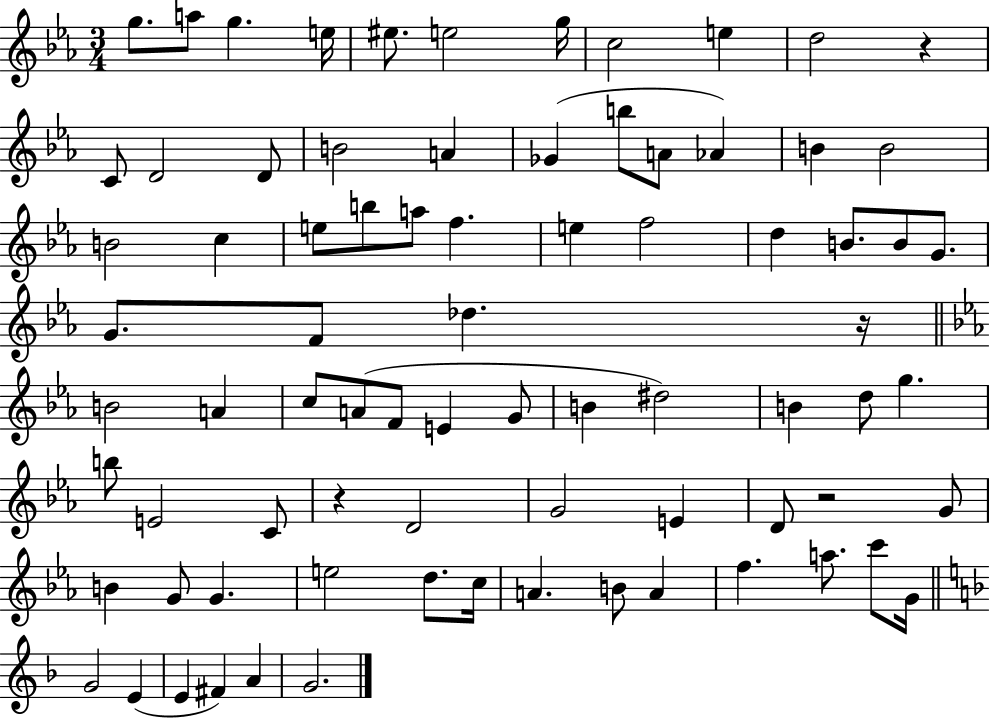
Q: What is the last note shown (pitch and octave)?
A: G4